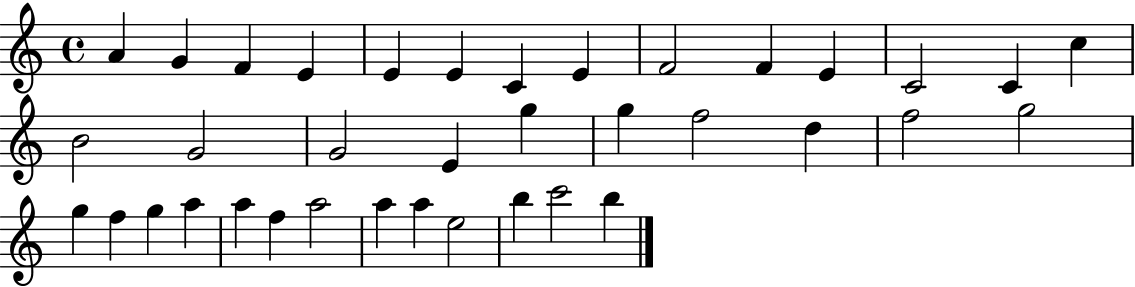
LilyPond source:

{
  \clef treble
  \time 4/4
  \defaultTimeSignature
  \key c \major
  a'4 g'4 f'4 e'4 | e'4 e'4 c'4 e'4 | f'2 f'4 e'4 | c'2 c'4 c''4 | \break b'2 g'2 | g'2 e'4 g''4 | g''4 f''2 d''4 | f''2 g''2 | \break g''4 f''4 g''4 a''4 | a''4 f''4 a''2 | a''4 a''4 e''2 | b''4 c'''2 b''4 | \break \bar "|."
}